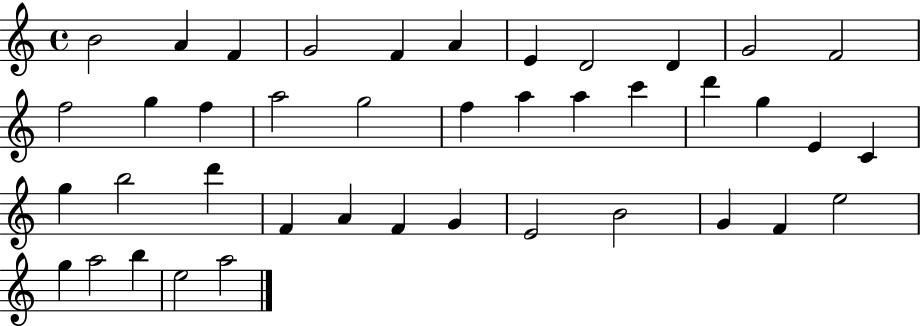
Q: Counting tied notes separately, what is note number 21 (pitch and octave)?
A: D6